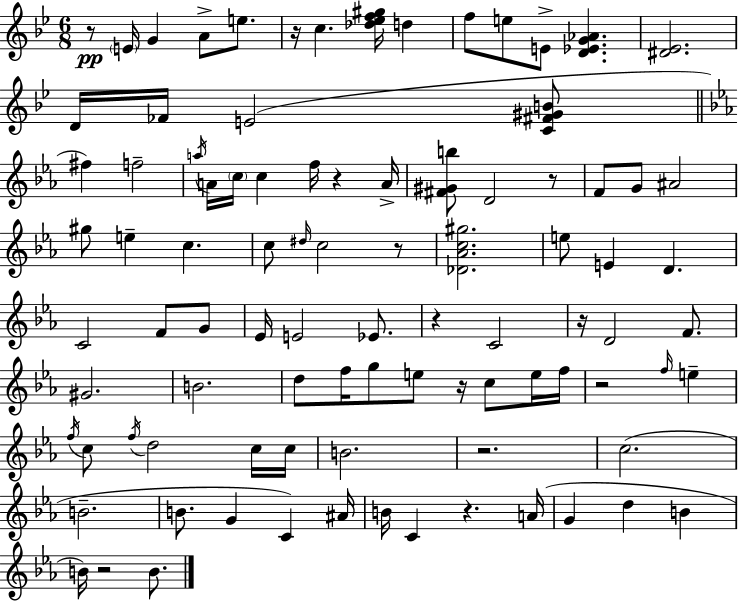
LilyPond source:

{
  \clef treble
  \numericTimeSignature
  \time 6/8
  \key bes \major
  r8\pp \parenthesize e'16 g'4 a'8-> e''8. | r16 c''4. <des'' ees'' f'' gis''>16 d''4 | f''8 e''8 e'8-> <d' ees' g' aes'>4. | <dis' ees'>2. | \break d'16 fes'16 e'2( <c' fis' gis' b'>8 | \bar "||" \break \key c \minor fis''4) f''2-- | \acciaccatura { a''16 } a'16 \parenthesize c''16 c''4 f''16 r4 a'16-> | <fis' gis' b''>8 d'2 r8 | f'8 g'8 ais'2 | \break gis''8 e''4-- c''4. | c''8 \grace { dis''16 } c''2 r8 | <des' aes' c'' gis''>2. | e''8 e'4 d'4. | \break c'2 f'8 g'8 | ees'16 e'2 ees'8. | r4 c'2 | r16 d'2 f'8. | \break gis'2. | b'2. | d''8 f''16 g''8 e''8 r16 c''8 e''16 f''16 | r2 \grace { f''16 } e''4-- | \break \acciaccatura { f''16 } c''8 \acciaccatura { f''16 } d''2 c''16 c''16 | b'2. | r2. | c''2.( | \break b'2.-- | b'8. g'4 c'4) ais'16 | b'16 c'4 r4. a'16( | g'4 d''4 b'4 | \break b'16) r2 b'8. | \bar "|."
}